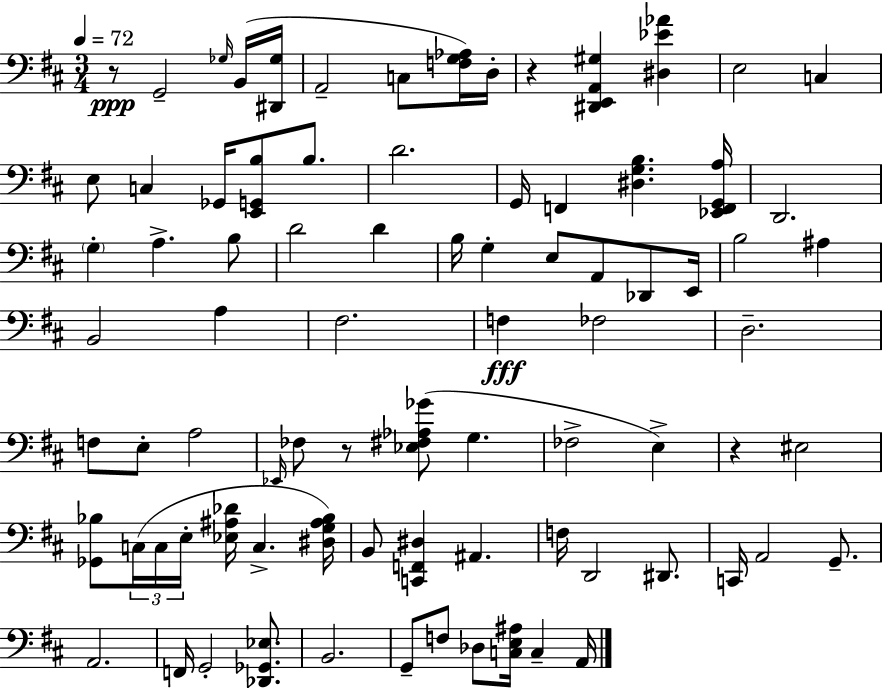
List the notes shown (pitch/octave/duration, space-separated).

R/e G2/h {Gb3/s} B2/s [D#2,Gb3]/s A2/h C3/e [F3,G3,Ab3]/s D3/s R/q [D#2,E2,A2,G#3]/q [D#3,Eb4,Ab4]/q E3/h C3/q E3/e C3/q Gb2/s [E2,G2,B3]/e B3/e. D4/h. G2/s F2/q [D#3,G3,B3]/q. [Eb2,F2,G2,A3]/s D2/h. G3/q A3/q. B3/e D4/h D4/q B3/s G3/q E3/e A2/e Db2/e E2/s B3/h A#3/q B2/h A3/q F#3/h. F3/q Fb3/h D3/h. F3/e E3/e A3/h {Eb2/s} Fb3/e R/e [Eb3,F#3,Ab3,Gb4]/e G3/q. Fb3/h E3/q R/q E#3/h [Gb2,Bb3]/e 3(C3/s C3/s E3/s) [Eb3,A#3,Db4]/s C3/q. [D#3,G3,A#3,Bb3]/s B2/e [C2,F2,D#3]/q A#2/q. F3/s D2/h D#2/e. C2/s A2/h G2/e. A2/h. F2/s G2/h [Db2,Gb2,Eb3]/e. B2/h. G2/e F3/e Db3/e [C3,E3,A#3]/s C3/q A2/s